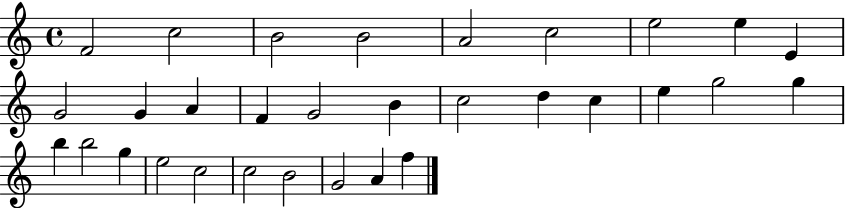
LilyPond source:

{
  \clef treble
  \time 4/4
  \defaultTimeSignature
  \key c \major
  f'2 c''2 | b'2 b'2 | a'2 c''2 | e''2 e''4 e'4 | \break g'2 g'4 a'4 | f'4 g'2 b'4 | c''2 d''4 c''4 | e''4 g''2 g''4 | \break b''4 b''2 g''4 | e''2 c''2 | c''2 b'2 | g'2 a'4 f''4 | \break \bar "|."
}